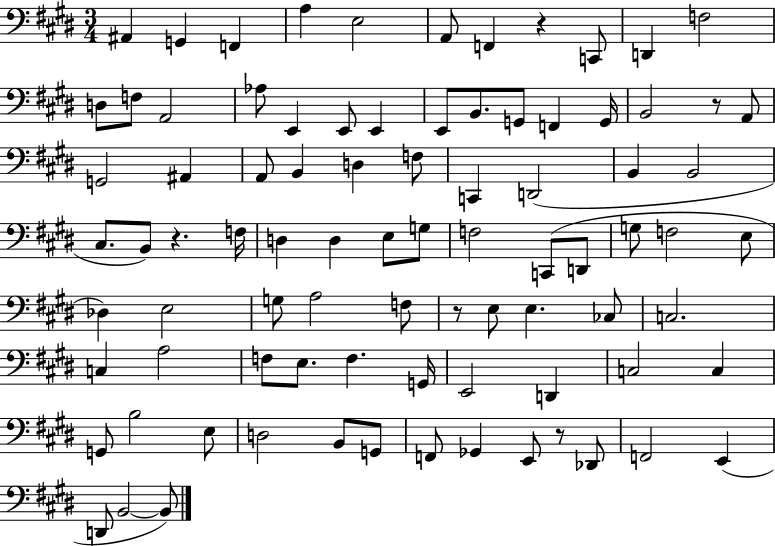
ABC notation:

X:1
T:
M:3/4
L:1/8
K:E clef=bass
^A,,2 =G,,2 =F,,2 | A,2 E,4 | A,, =F,,2 z2 =C,, | =D,,2 =F,4 |
=D, =F, A,,4 | _A, E,,2 E,, E,,2 | E,, B,,3/2 =G,, =F,,2 =G,,/2 | B,,4 z A,, |
=G,,4 ^A,,2 | A,, B,,2 =D,2 =F, | =C,,2 (=D,,4 | B,,2 B,,4 |
C,3/2 B,,) z3 =F,/2 | =D,2 =D,2 E, =G, | =F,4 (=C,, =D,, | =G, =F,4 E, |
_D,2) E,4 | =G, A,4 =F, | z E, E,3 _C, | =C,6 |
=C,2 A,4 | =F, E,3/2 =F,3 =G,,/2 | E,,4 =D,,2 | =C,4 =C,2 |
=G,, B,4 E, | =D,4 B,, =G,, | =F,, _G,,2 E,, z _D,, | =F,,4 (E,,2 |
=D,, B,,4- B,,) |]